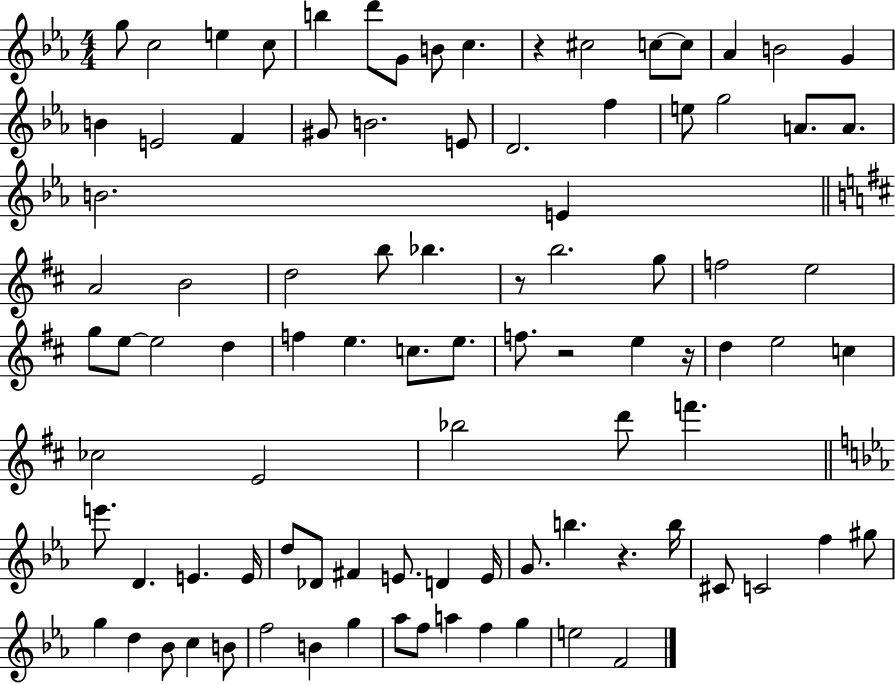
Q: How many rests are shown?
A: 5